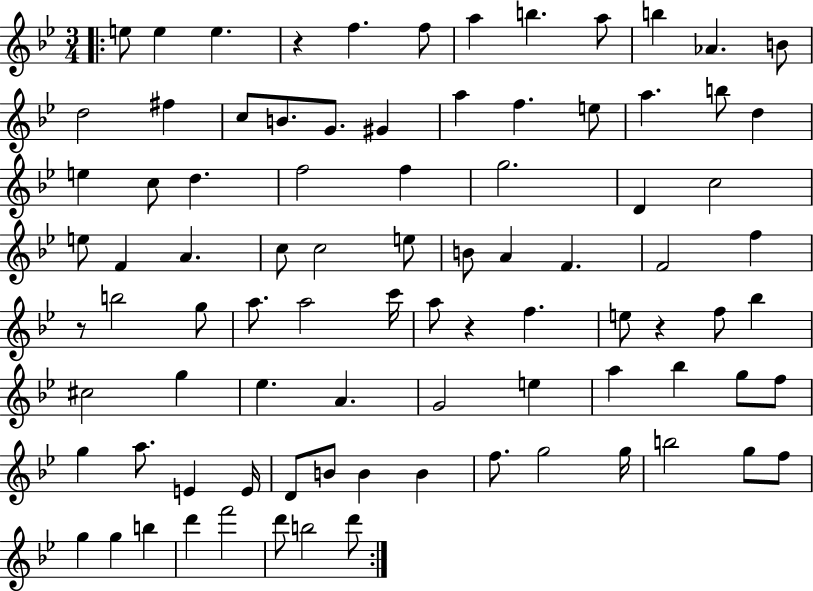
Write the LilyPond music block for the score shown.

{
  \clef treble
  \numericTimeSignature
  \time 3/4
  \key bes \major
  \repeat volta 2 { \bar ".|:" e''8 e''4 e''4. | r4 f''4. f''8 | a''4 b''4. a''8 | b''4 aes'4. b'8 | \break d''2 fis''4 | c''8 b'8. g'8. gis'4 | a''4 f''4. e''8 | a''4. b''8 d''4 | \break e''4 c''8 d''4. | f''2 f''4 | g''2. | d'4 c''2 | \break e''8 f'4 a'4. | c''8 c''2 e''8 | b'8 a'4 f'4. | f'2 f''4 | \break r8 b''2 g''8 | a''8. a''2 c'''16 | a''8 r4 f''4. | e''8 r4 f''8 bes''4 | \break cis''2 g''4 | ees''4. a'4. | g'2 e''4 | a''4 bes''4 g''8 f''8 | \break g''4 a''8. e'4 e'16 | d'8 b'8 b'4 b'4 | f''8. g''2 g''16 | b''2 g''8 f''8 | \break g''4 g''4 b''4 | d'''4 f'''2 | d'''8 b''2 d'''8 | }
}